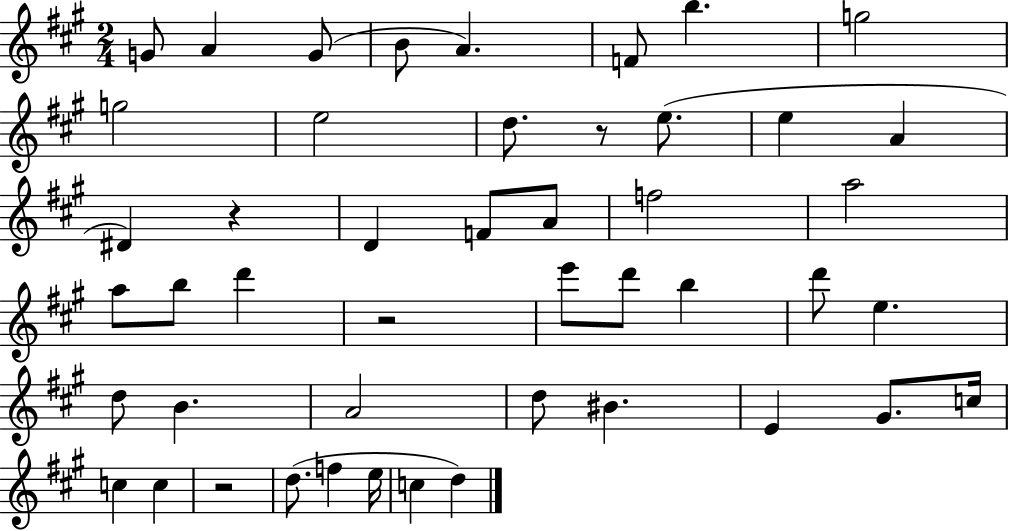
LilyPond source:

{
  \clef treble
  \numericTimeSignature
  \time 2/4
  \key a \major
  g'8 a'4 g'8( | b'8 a'4.) | f'8 b''4. | g''2 | \break g''2 | e''2 | d''8. r8 e''8.( | e''4 a'4 | \break dis'4) r4 | d'4 f'8 a'8 | f''2 | a''2 | \break a''8 b''8 d'''4 | r2 | e'''8 d'''8 b''4 | d'''8 e''4. | \break d''8 b'4. | a'2 | d''8 bis'4. | e'4 gis'8. c''16 | \break c''4 c''4 | r2 | d''8.( f''4 e''16 | c''4 d''4) | \break \bar "|."
}